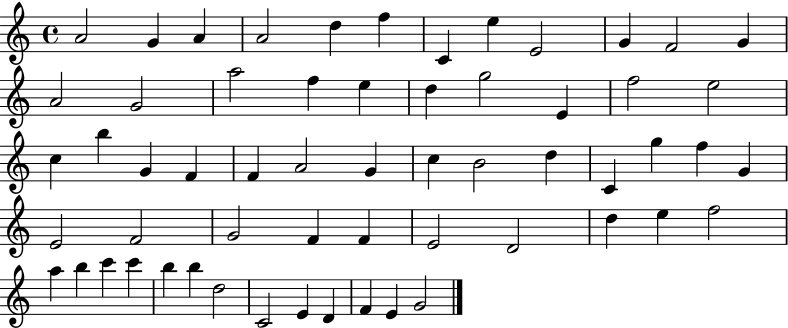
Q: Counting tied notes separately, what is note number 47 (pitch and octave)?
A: A5